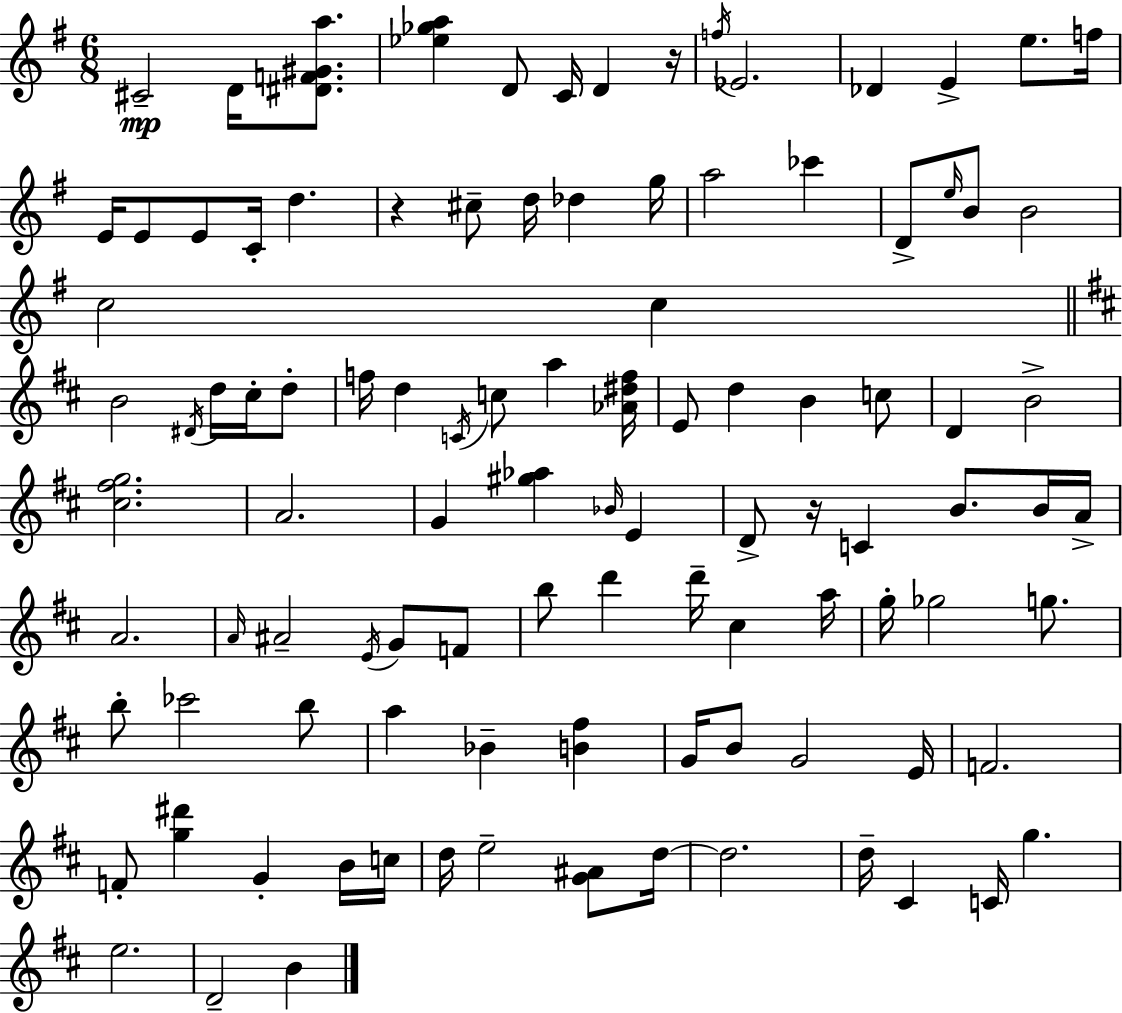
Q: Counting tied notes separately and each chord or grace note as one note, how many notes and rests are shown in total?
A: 103